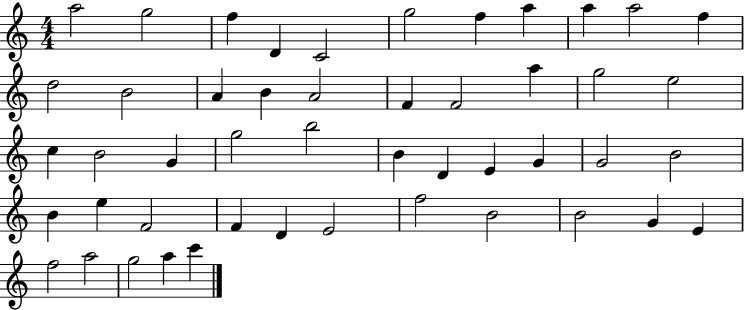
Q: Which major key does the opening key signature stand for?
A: C major